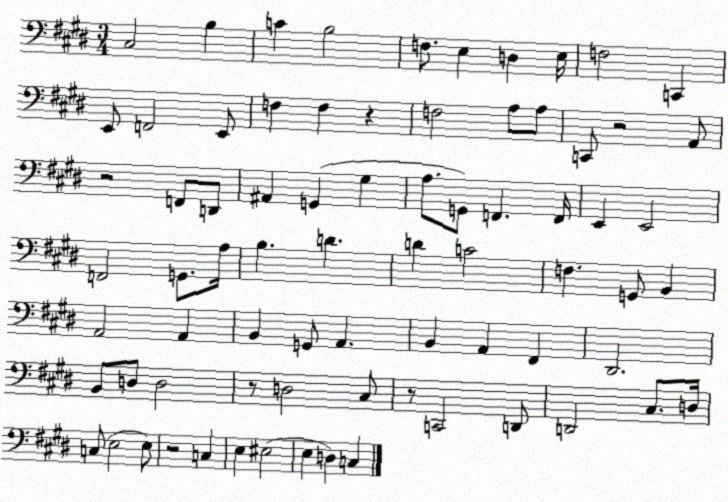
X:1
T:
M:3/4
L:1/8
K:E clef=bass
C,4 B,2 | =C2 B,4 | =F,3/2 E,2 =D,2 E,/2 | =F,4 =C,,2 |
E,, =F,,4 E,, | =F,2 =F,2 z2 | =F,4 A, A, | =C,, z4 A,, |
z4 =F,, =D,, | ^A,,2 (=G,,2 ^G,2 | A,3/2 =G,,) =F,,3 =F,,/2 | E,,2 E,,4 |
=F,,4 =G,,3/2 A,/2 | B,3 =D3 | =D2 =C4 | =F,3 =G,, B,,2 |
A,,4 A,,2 | B,,2 =G,, A,,3 | B,,2 A,,2 F,,2 | D,,6 |
B,, =D, =D,4 | z =D,4 C, | z =C,,4 =D,, | =D,,4 C,3/2 =D,/2 |
(=C, E,4 E,) | z4 =C,2 | E,2 (^E,4 | E,2 =D,2) =C,2 |]